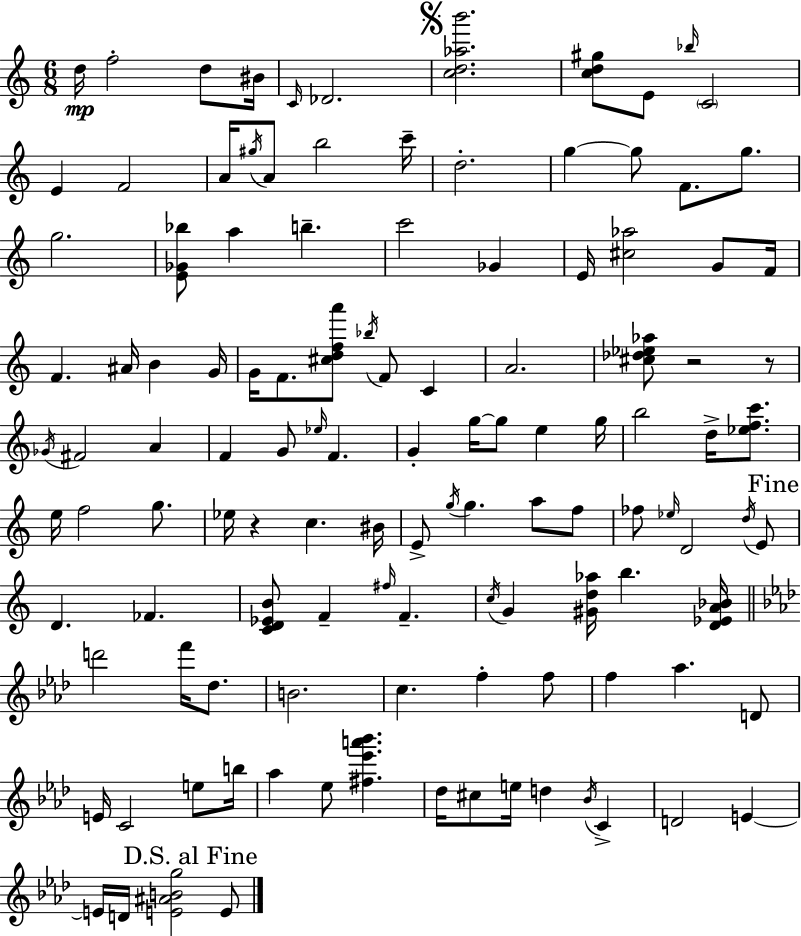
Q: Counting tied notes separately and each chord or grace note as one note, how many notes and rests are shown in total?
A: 119